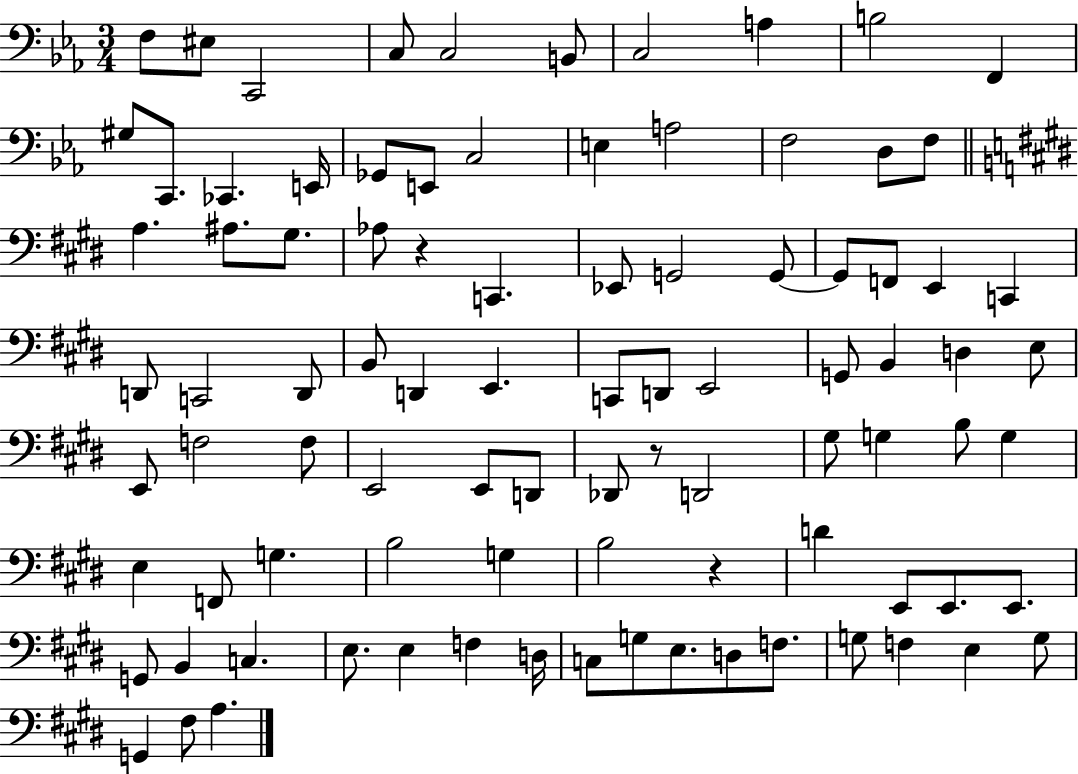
F3/e E#3/e C2/h C3/e C3/h B2/e C3/h A3/q B3/h F2/q G#3/e C2/e. Cb2/q. E2/s Gb2/e E2/e C3/h E3/q A3/h F3/h D3/e F3/e A3/q. A#3/e. G#3/e. Ab3/e R/q C2/q. Eb2/e G2/h G2/e G2/e F2/e E2/q C2/q D2/e C2/h D2/e B2/e D2/q E2/q. C2/e D2/e E2/h G2/e B2/q D3/q E3/e E2/e F3/h F3/e E2/h E2/e D2/e Db2/e R/e D2/h G#3/e G3/q B3/e G3/q E3/q F2/e G3/q. B3/h G3/q B3/h R/q D4/q E2/e E2/e. E2/e. G2/e B2/q C3/q. E3/e. E3/q F3/q D3/s C3/e G3/e E3/e. D3/e F3/e. G3/e F3/q E3/q G3/e G2/q F#3/e A3/q.